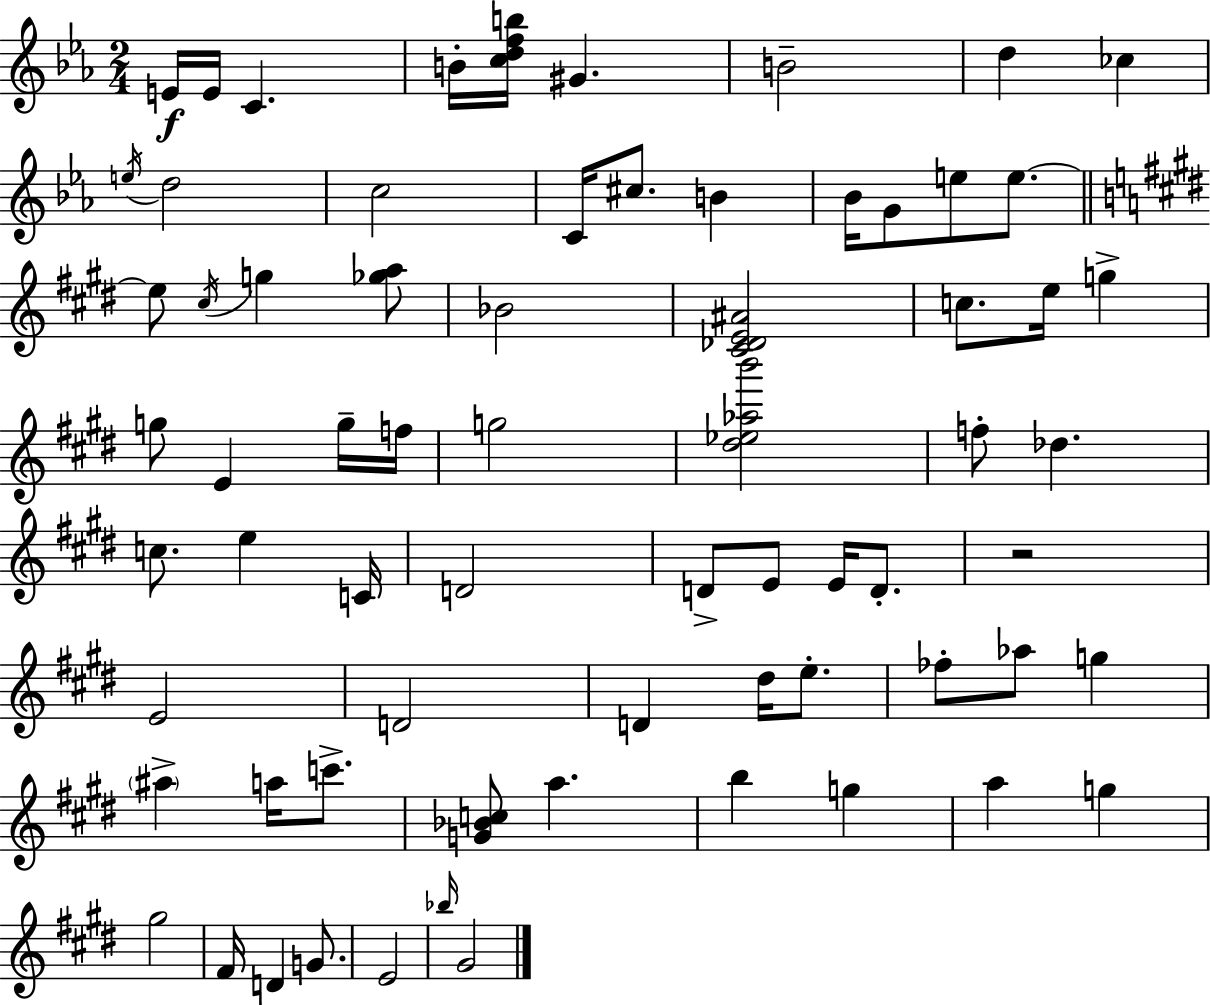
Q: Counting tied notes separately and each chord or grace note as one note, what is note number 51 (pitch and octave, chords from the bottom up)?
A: Ab5